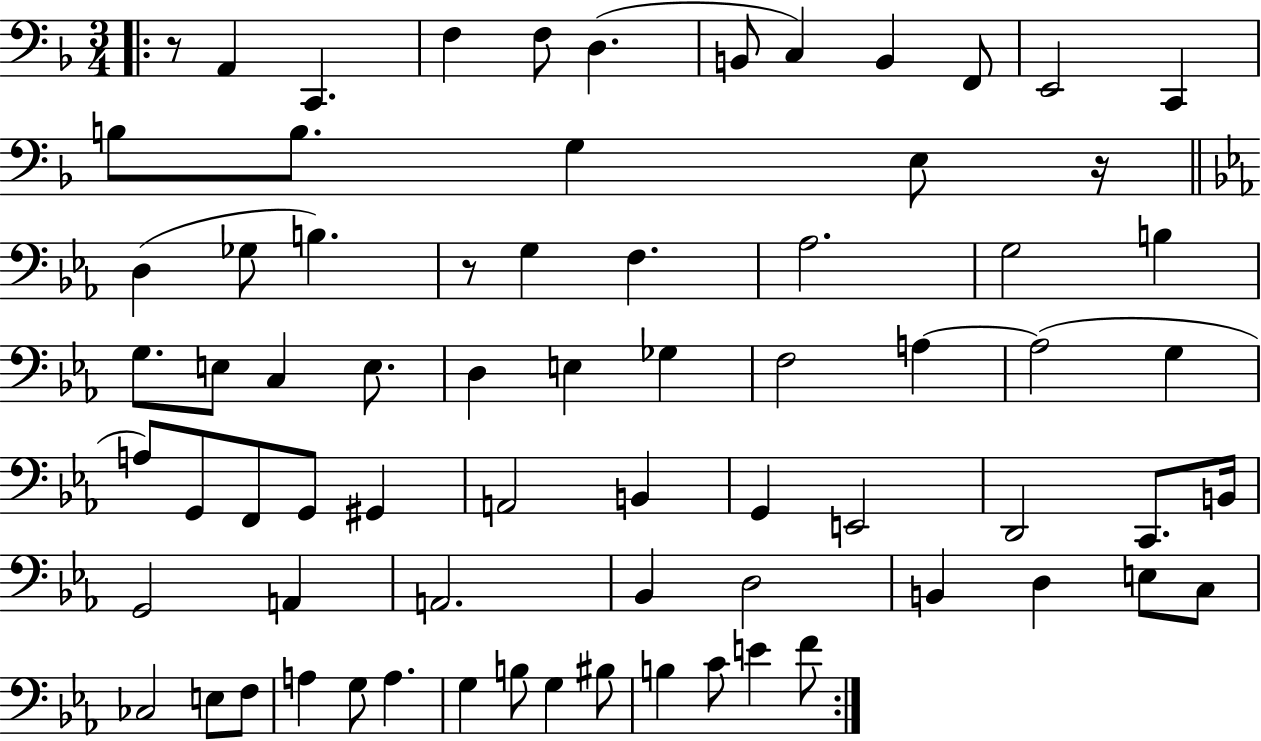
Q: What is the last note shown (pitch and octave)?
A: F4